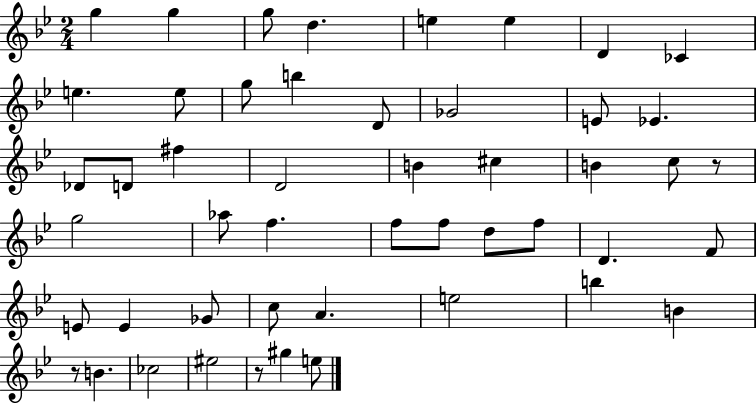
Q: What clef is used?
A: treble